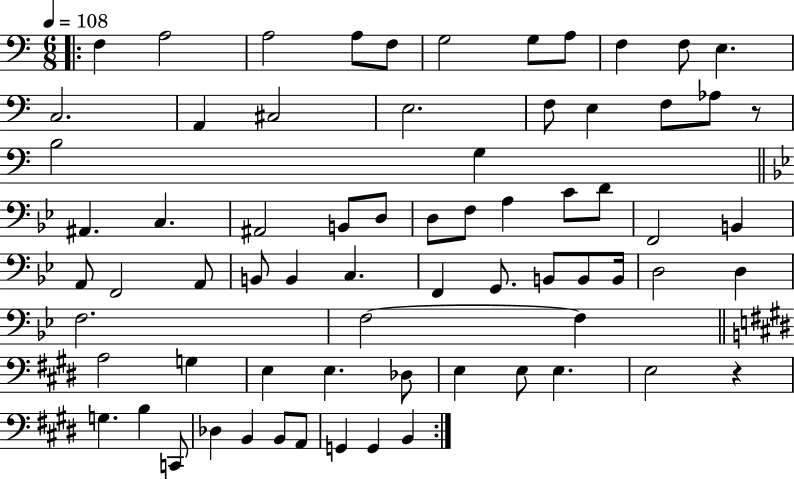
F3/q A3/h A3/h A3/e F3/e G3/h G3/e A3/e F3/q F3/e E3/q. C3/h. A2/q C#3/h E3/h. F3/e E3/q F3/e Ab3/e R/e B3/h G3/q A#2/q. C3/q. A#2/h B2/e D3/e D3/e F3/e A3/q C4/e D4/e F2/h B2/q A2/e F2/h A2/e B2/e B2/q C3/q. F2/q G2/e. B2/e B2/e B2/s D3/h D3/q F3/h. F3/h F3/q A3/h G3/q E3/q E3/q. Db3/e E3/q E3/e E3/q. E3/h R/q G3/q. B3/q C2/e Db3/q B2/q B2/e A2/e G2/q G2/q B2/q